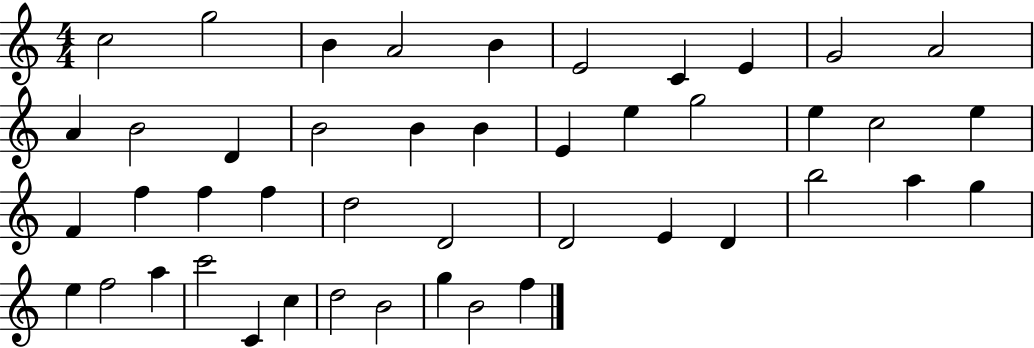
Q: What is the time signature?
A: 4/4